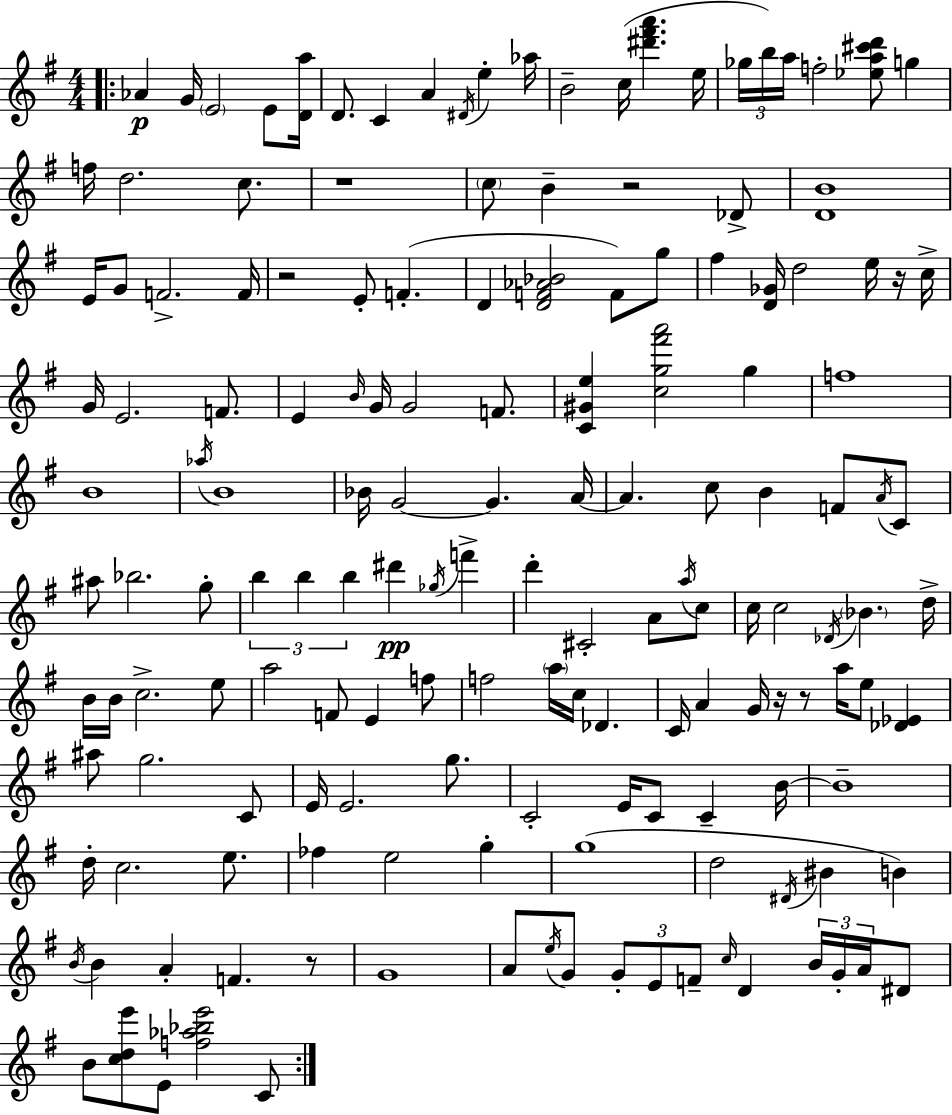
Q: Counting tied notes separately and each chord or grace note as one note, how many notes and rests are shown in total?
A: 157